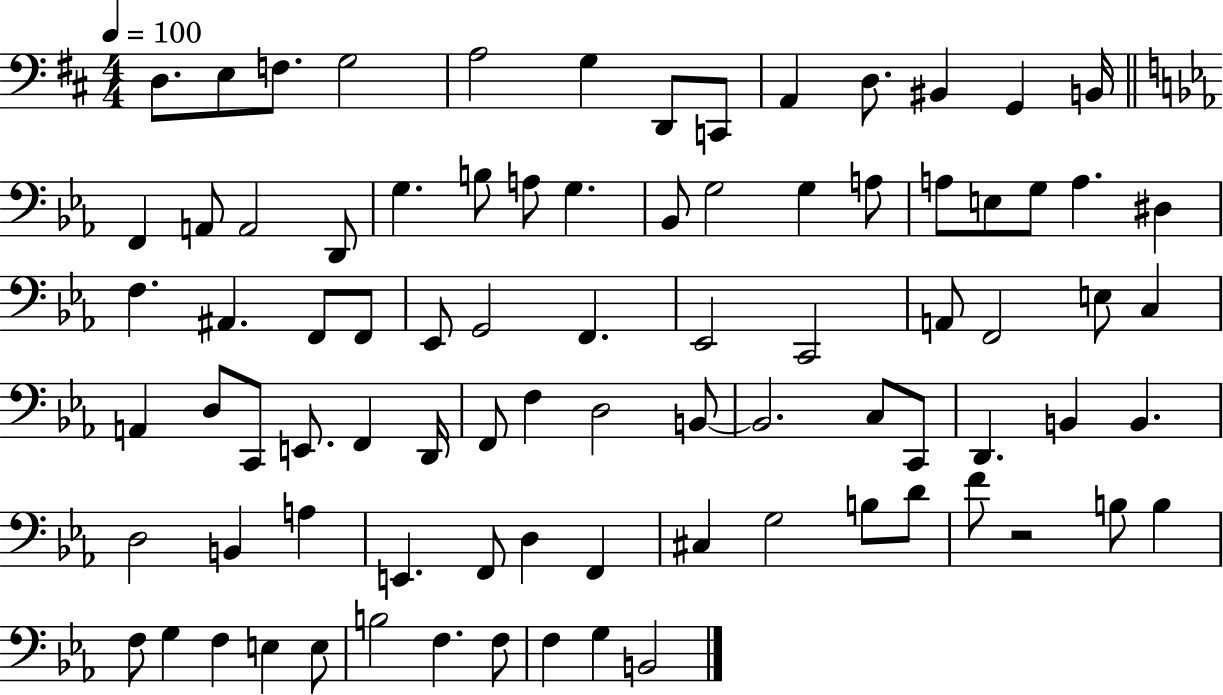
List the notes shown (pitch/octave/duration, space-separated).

D3/e. E3/e F3/e. G3/h A3/h G3/q D2/e C2/e A2/q D3/e. B#2/q G2/q B2/s F2/q A2/e A2/h D2/e G3/q. B3/e A3/e G3/q. Bb2/e G3/h G3/q A3/e A3/e E3/e G3/e A3/q. D#3/q F3/q. A#2/q. F2/e F2/e Eb2/e G2/h F2/q. Eb2/h C2/h A2/e F2/h E3/e C3/q A2/q D3/e C2/e E2/e. F2/q D2/s F2/e F3/q D3/h B2/e B2/h. C3/e C2/e D2/q. B2/q B2/q. D3/h B2/q A3/q E2/q. F2/e D3/q F2/q C#3/q G3/h B3/e D4/e F4/e R/h B3/e B3/q F3/e G3/q F3/q E3/q E3/e B3/h F3/q. F3/e F3/q G3/q B2/h